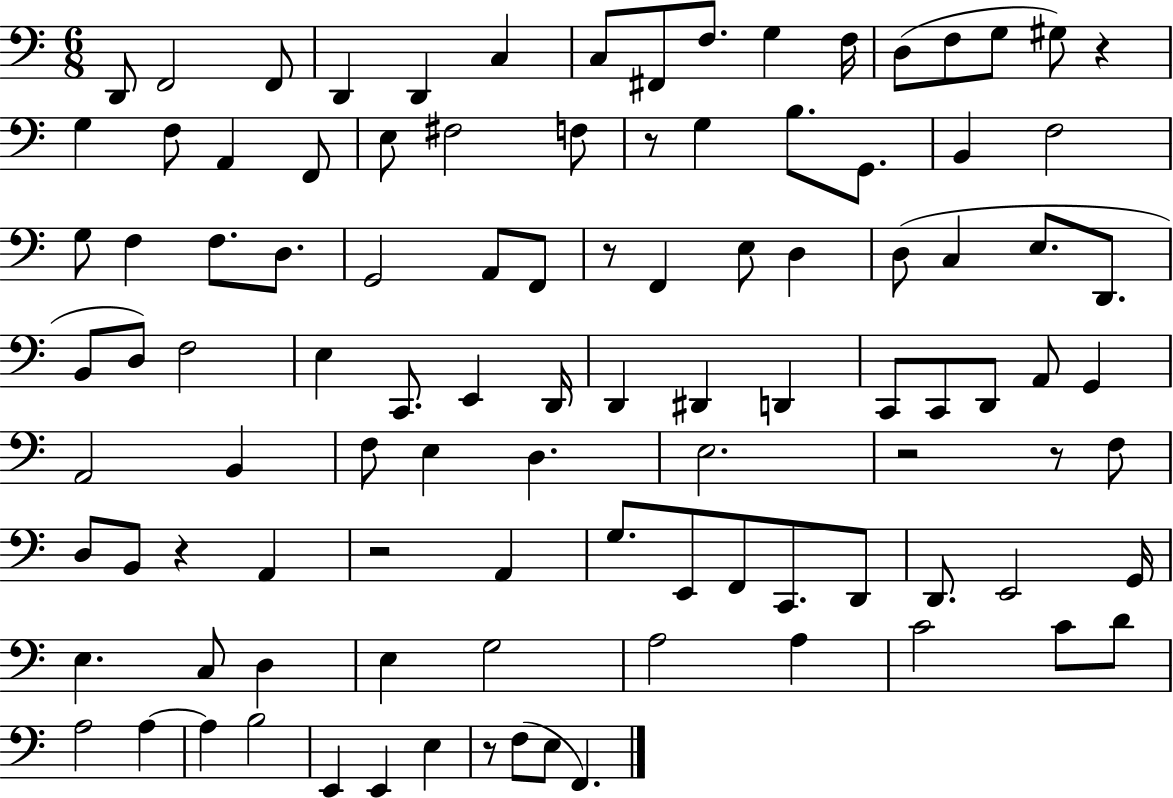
D2/e F2/h F2/e D2/q D2/q C3/q C3/e F#2/e F3/e. G3/q F3/s D3/e F3/e G3/e G#3/e R/q G3/q F3/e A2/q F2/e E3/e F#3/h F3/e R/e G3/q B3/e. G2/e. B2/q F3/h G3/e F3/q F3/e. D3/e. G2/h A2/e F2/e R/e F2/q E3/e D3/q D3/e C3/q E3/e. D2/e. B2/e D3/e F3/h E3/q C2/e. E2/q D2/s D2/q D#2/q D2/q C2/e C2/e D2/e A2/e G2/q A2/h B2/q F3/e E3/q D3/q. E3/h. R/h R/e F3/e D3/e B2/e R/q A2/q R/h A2/q G3/e. E2/e F2/e C2/e. D2/e D2/e. E2/h G2/s E3/q. C3/e D3/q E3/q G3/h A3/h A3/q C4/h C4/e D4/e A3/h A3/q A3/q B3/h E2/q E2/q E3/q R/e F3/e E3/e F2/q.